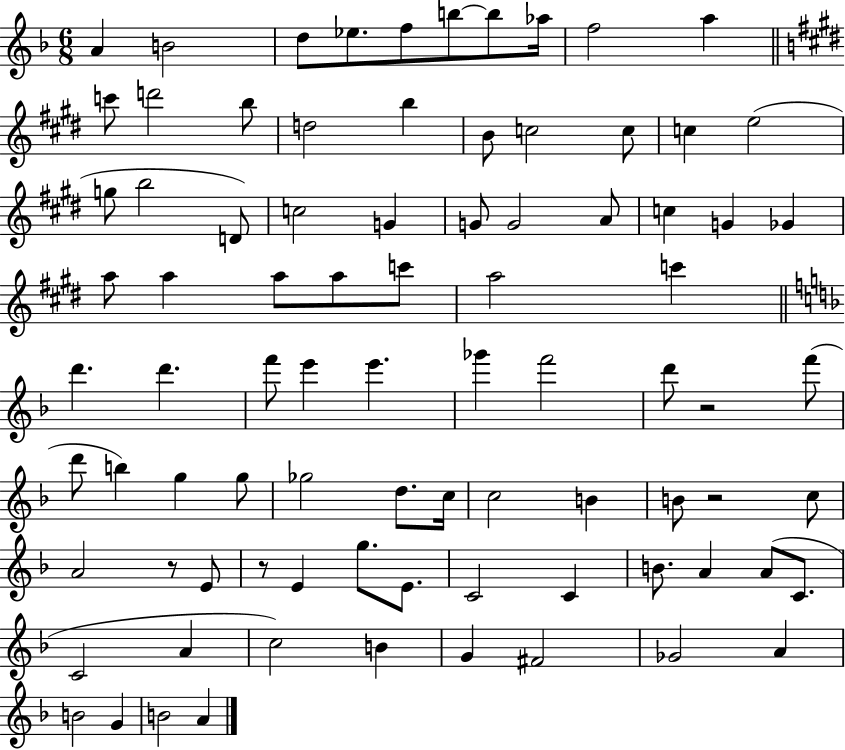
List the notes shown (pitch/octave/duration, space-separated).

A4/q B4/h D5/e Eb5/e. F5/e B5/e B5/e Ab5/s F5/h A5/q C6/e D6/h B5/e D5/h B5/q B4/e C5/h C5/e C5/q E5/h G5/e B5/h D4/e C5/h G4/q G4/e G4/h A4/e C5/q G4/q Gb4/q A5/e A5/q A5/e A5/e C6/e A5/h C6/q D6/q. D6/q. F6/e E6/q E6/q. Gb6/q F6/h D6/e R/h F6/e D6/e B5/q G5/q G5/e Gb5/h D5/e. C5/s C5/h B4/q B4/e R/h C5/e A4/h R/e E4/e R/e E4/q G5/e. E4/e. C4/h C4/q B4/e. A4/q A4/e C4/e. C4/h A4/q C5/h B4/q G4/q F#4/h Gb4/h A4/q B4/h G4/q B4/h A4/q